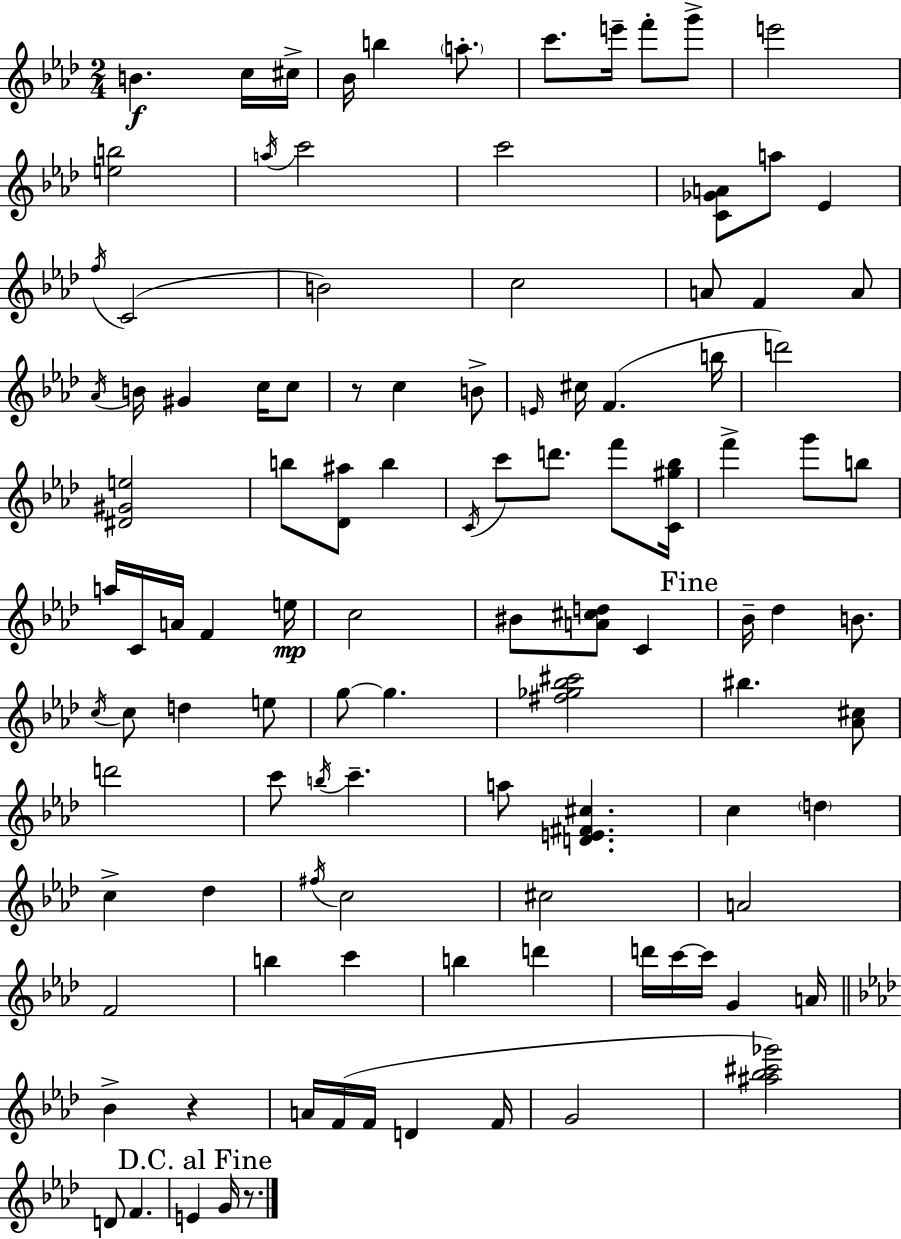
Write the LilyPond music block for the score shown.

{
  \clef treble
  \numericTimeSignature
  \time 2/4
  \key f \minor
  b'4.\f c''16 cis''16-> | bes'16 b''4 \parenthesize a''8.-. | c'''8. e'''16-- f'''8-. g'''8-> | e'''2 | \break <e'' b''>2 | \acciaccatura { a''16 } c'''2 | c'''2 | <c' ges' a'>8 a''8 ees'4 | \break \acciaccatura { f''16 }( c'2 | b'2) | c''2 | a'8 f'4 a'8 | \break \acciaccatura { aes'16 } b'16 gis'4 c''16 c''8 | r8 c''4 b'8-> | \grace { e'16 } cis''16 f'4.( b''16 | d'''2) | \break <dis' gis' e''>2 | b''8 <des' ais''>8 b''4 | \acciaccatura { c'16 } c'''8 d'''8. f'''8 <c' gis'' bes''>16 | f'''4-> g'''8 b''8 | \break a''16 c'16 a'16 f'4 e''16\mp | c''2 | bis'8 <a' cis'' d''>8 c'4 | \once \override Score.RehearsalMark.break-visibility = #begin-of-line-invisible \once \override Score.RehearsalMark.self-alignment-X = #RIGHT \mark "Fine" bes'16-- des''4 b'8. | \break \acciaccatura { c''16 } c''8 d''4 e''8 | g''8~ g''4. | <fis'' ges'' bes'' cis'''>2 | bis''4. <aes' cis''>8 | \break d'''2 | c'''8 \acciaccatura { b''16 } c'''4.-- | a''8 <d' e' fis' cis''>4. | c''4 \parenthesize d''4 | \break c''4-> des''4 | \acciaccatura { fis''16 } c''2 | cis''2 | a'2 | \break f'2 | b''4 c'''4 | b''4 d'''4 | d'''16 c'''16~ c'''16 g'4 a'16 | \break \bar "||" \break \key f \minor bes'4-> r4 | a'16 f'16( f'16 d'4 f'16 | g'2 | <ais'' bes'' cis''' ges'''>2) | \break d'8 f'4. | e'4 g'16 r8. | \once \override Score.RehearsalMark.break-visibility = #begin-of-line-invisible \once \override Score.RehearsalMark.self-alignment-X = #RIGHT \mark "D.C. al Fine" \bar "|."
}